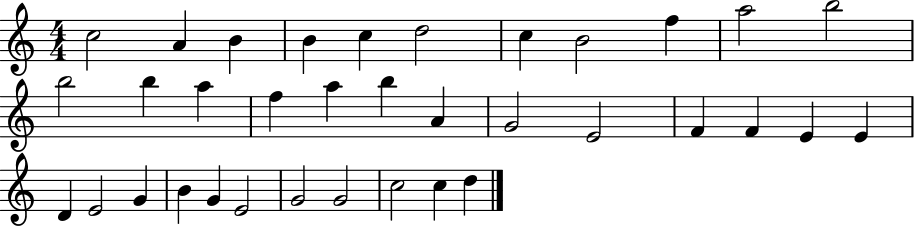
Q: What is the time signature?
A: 4/4